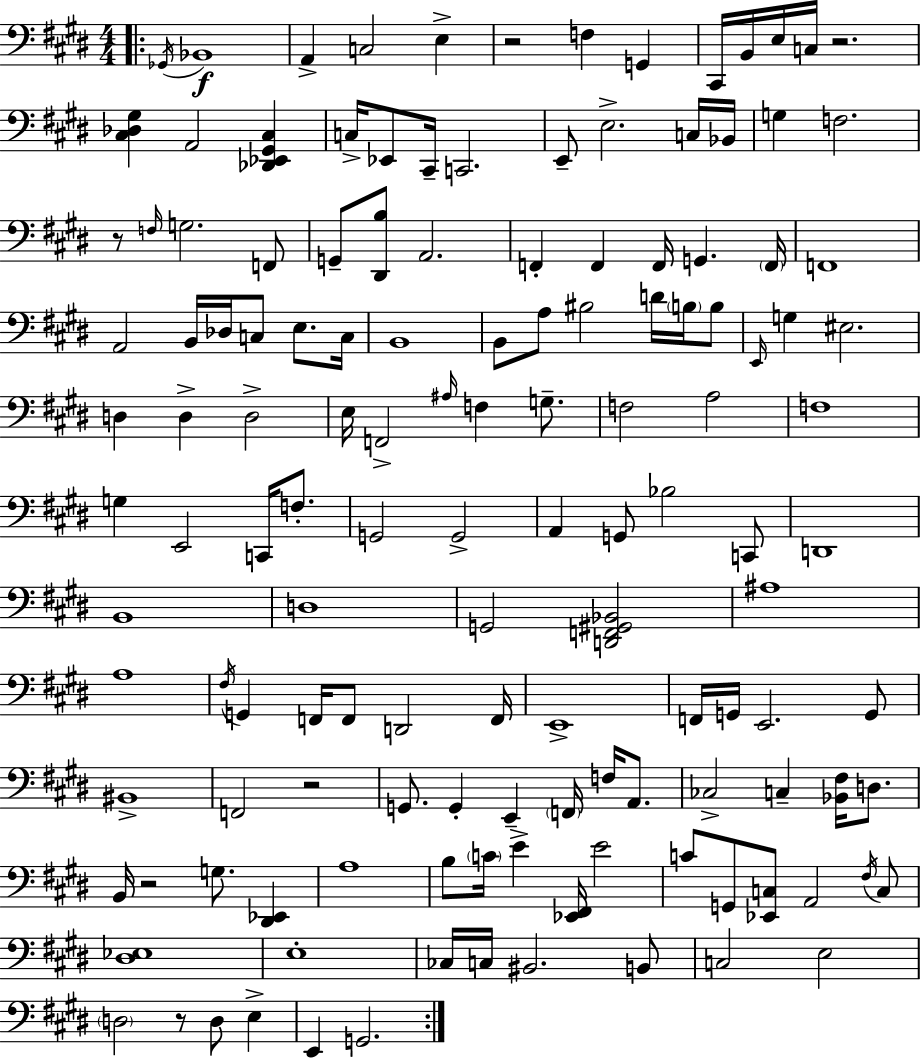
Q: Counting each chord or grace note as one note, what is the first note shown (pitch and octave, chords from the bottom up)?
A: Gb2